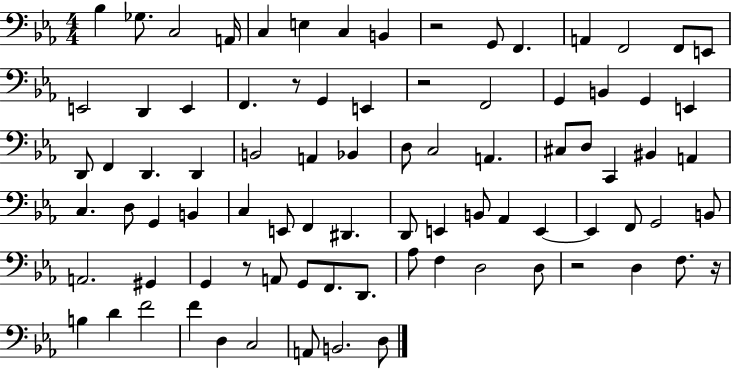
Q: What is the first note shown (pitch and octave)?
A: Bb3